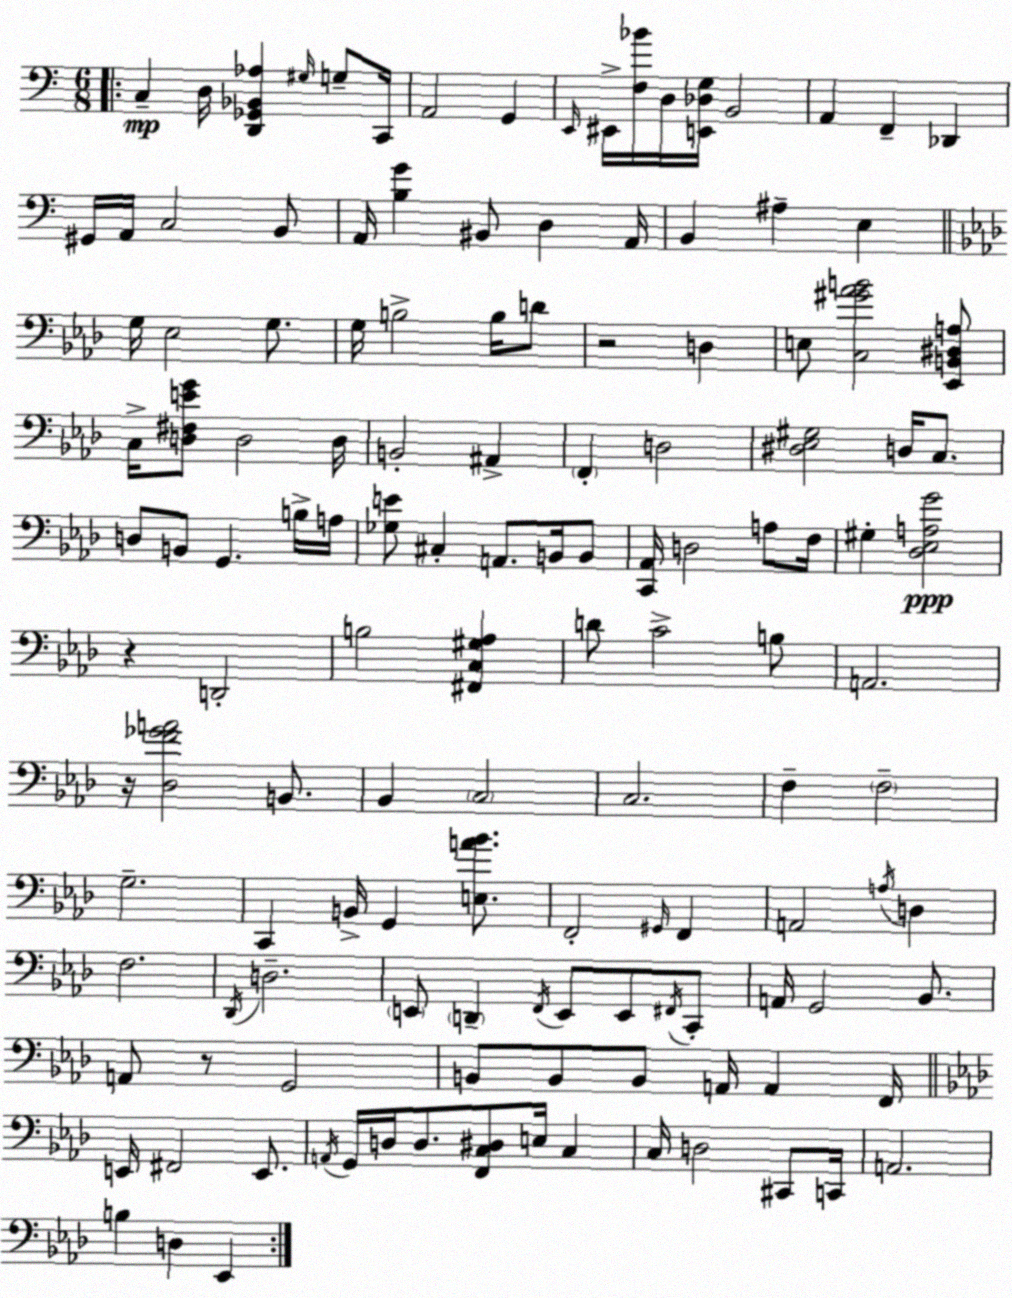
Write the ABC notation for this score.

X:1
T:
M:6/8
L:1/8
K:C clef=bass
|: !mp!!tenuto!C,2 D,/2 [D,,_G,,_B,,_A,]2 {^G,/2} !tenuto!=G, C,,/2 | A,,4 G,,2 | {E,,/2} !accent!^E,,/2 [F,_B]/2 D,/2 [=E,,_D,G,]/2 =B,,4 | A,,2 !tenuto!F,,2 _D,,2 |
^G,,/2 A,,/2 C,4 B,, | A,,/2 [B,G]2 ^B,, D,2 A,,/2 | B,,2 !tenuto!^A,2 E,2 ||
K:Fm clef=bass
G,/2 E,4 G,3/2 | G,/2 !accent!=B,4 =B,/2 =D | z4 =D,2 | =E, [C,^GA=B]4 [_E,,=B,,^D,=A,] |
!accent!C,/2 [=D,^F,=EG] =D,4 =D,/2 | .=B,,4 !accent!^A,,2 | .F,,2 =D,4 | [^D,E,^G,]4 =D,/2 C,3/2 |
=D, =B,, G,,3 !accent!=B,/2 =A,/2 | [_G,=E] .^C,2 =A,,3/2 =B,,/2 =B,, | [C,,A,,]/2 =D,4 =A, F,/2 | .^G,2 !ppp![D,E,=A,=G]4 |
z2 .=D,,4 | =B,4 [^F,,C,^G,A,]2 | =D !accent!C4 =B, | =A,,6 |
z/2 [D,F_G=A]4 =B,,3/2 | B,,2 C,4 | C,6 | !tenuto!F,2 !tenuto!F,4 |
!tenuto!G,6 | C,,2 !accent!=B,,/2 G,,2 [=E,=A_B]3/2 | .F,,4 {^G,,/2} F,,2 | =A,,4 {/=A,/2} =D,2 |
F,6 | {/D,,/2} !tenuto!=D,6 | =E,, !tenuto!=D,,2 {/F,,/2} =E,, =E,, {/^F,,/2} .C,, | =A,,/2 G,,4 B,,3/2 |
=A,, z G,,4 | =B,, =B,, =B,, =A,,/2 =A,,2 F,,/2 ||
K:Ab clef=bass
=E,,/2 ^F,,4 =E,,3/2 | {/=A,,/2} G,,/2 =D,/2 =D,3/2 [F,,C,^D,] =E,/2 C,2 | C,/2 =D,4 ^C,, =C,,/2 | =A,,6 |
=B,2 =D,2 E,,2 :|